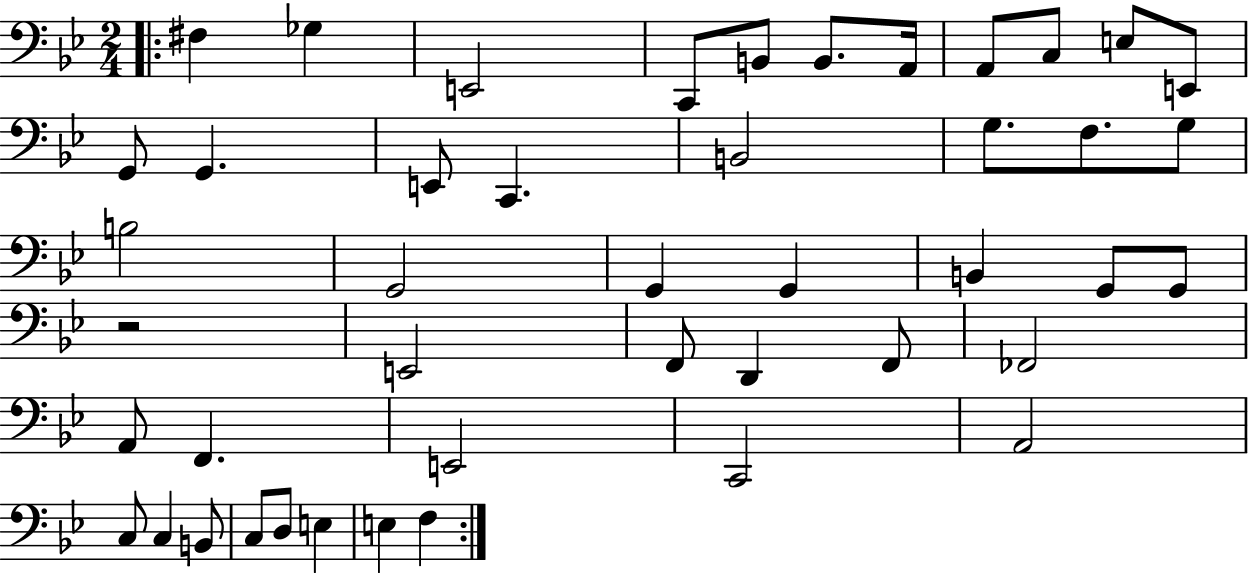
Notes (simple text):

F#3/q Gb3/q E2/h C2/e B2/e B2/e. A2/s A2/e C3/e E3/e E2/e G2/e G2/q. E2/e C2/q. B2/h G3/e. F3/e. G3/e B3/h G2/h G2/q G2/q B2/q G2/e G2/e R/h E2/h F2/e D2/q F2/e Fb2/h A2/e F2/q. E2/h C2/h A2/h C3/e C3/q B2/e C3/e D3/e E3/q E3/q F3/q